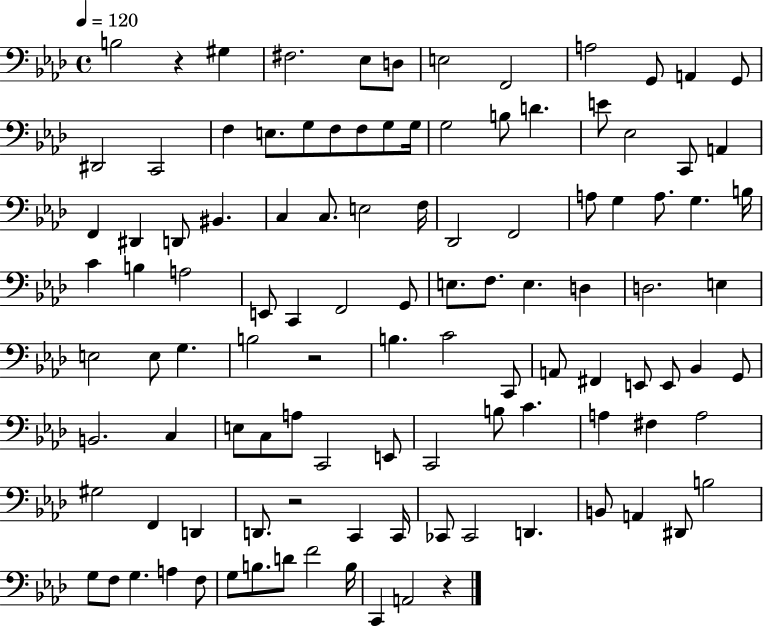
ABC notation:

X:1
T:
M:C
L:1/8
Q:1/4=120
K:Ab clef=bass
=B,4 z2 ^G,2 | ^F,6 E, =D, | =E,4 F,,4 | =A,4 G,, =A,,2 G,, |
^D,,4 C,,4 | F,2 =E,3/2 G, F, F, G, G,/2 | G,4 =B, =D3 | =E _E,4 C,, =A,,2 |
F,,2 ^D,,2 =D,, ^B,,3 | C,2 C,3/2 =E,4 F,/2 | D,,4 F,,4 | =A, G,2 =A,3/2 G,3 =B,/2 |
C2 =B,2 =A,4 | =E,, C,,2 F,,4 G,, | =E,3/2 F,3/2 =E,3 =D,2 | =D,6 =E,2 |
=E,4 =E, G,3 | =B,4 z4 | =B,3 C4 C,, | =A,, ^F,,2 =E,, =E,, B,,2 G,, |
=B,,6 C,2 | =E, C, =A, C,,4 =E,, | C,,4 =B, C3 | =A,2 ^F,2 =A,4 |
^G,4 F,,2 =D,,2 | =D,,3/2 z4 C,,2 C,,/2 | _C,, _C,,4 =D,,3 | =B,, =A,,2 ^D,, =B,4 |
G, F, G,3 =A,2 F, | G, =B,3/2 =D F4 =B,/2 | C,,2 =A,,4 z2 |]